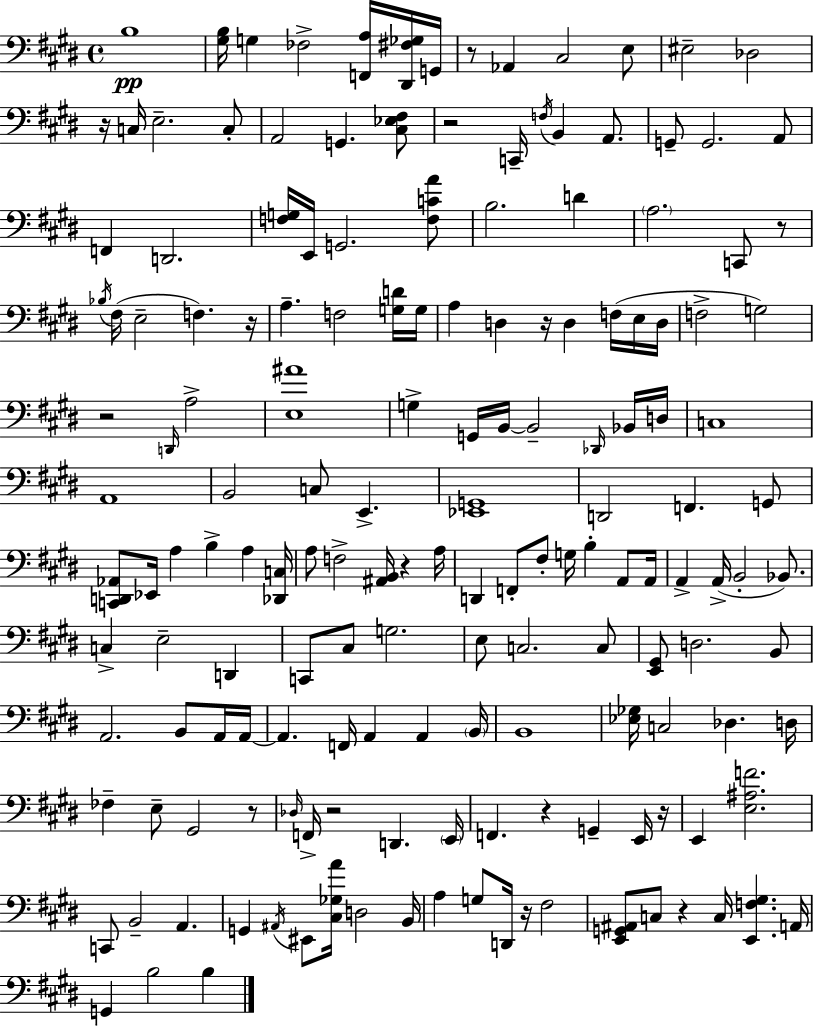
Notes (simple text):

B3/w [G#3,B3]/s G3/q Fb3/h [F2,A3]/s [D#2,F#3,Gb3]/s G2/s R/e Ab2/q C#3/h E3/e E#3/h Db3/h R/s C3/s E3/h. C3/e A2/h G2/q. [C#3,Eb3,F#3]/e R/h C2/s {F3/s} B2/q A2/e. G2/e G2/h. A2/e F2/q D2/h. [F3,G3]/s E2/s G2/h. [F3,C4,A4]/e B3/h. D4/q A3/h. C2/e R/e {Bb3/s} F#3/s E3/h F3/q. R/s A3/q. F3/h [G3,D4]/s G3/s A3/q D3/q R/s D3/q F3/s E3/s D3/s F3/h G3/h R/h {D2/s} A3/h [E3,A#4]/w G3/q G2/s B2/s B2/h {Db2/s} Bb2/s D3/s C3/w A2/w B2/h C3/e E2/q. [Eb2,G2]/w D2/h F2/q. G2/e [C2,D2,Ab2]/e Eb2/s A3/q B3/q A3/q [Db2,C3]/s A3/e F3/h [A#2,B2]/s R/q A3/s D2/q F2/e F#3/e G3/s B3/q A2/e A2/s A2/q A2/s B2/h Bb2/e. C3/q E3/h D2/q C2/e C#3/e G3/h. E3/e C3/h. C3/e [E2,G#2]/e D3/h. B2/e A2/h. B2/e A2/s A2/s A2/q. F2/s A2/q A2/q B2/s B2/w [Eb3,Gb3]/s C3/h Db3/q. D3/s Fb3/q E3/e G#2/h R/e {Db3/s} F2/s R/h D2/q. E2/s F2/q. R/q G2/q E2/s R/s E2/q [E3,A#3,F4]/h. C2/e B2/h A2/q. G2/q {A#2/s} E#2/e [C#3,Gb3,A4]/s D3/h B2/s A3/q G3/e D2/s R/s F#3/h [E2,G2,A#2]/e C3/e R/q C3/s [E2,F3,G#3]/q. A2/s G2/q B3/h B3/q